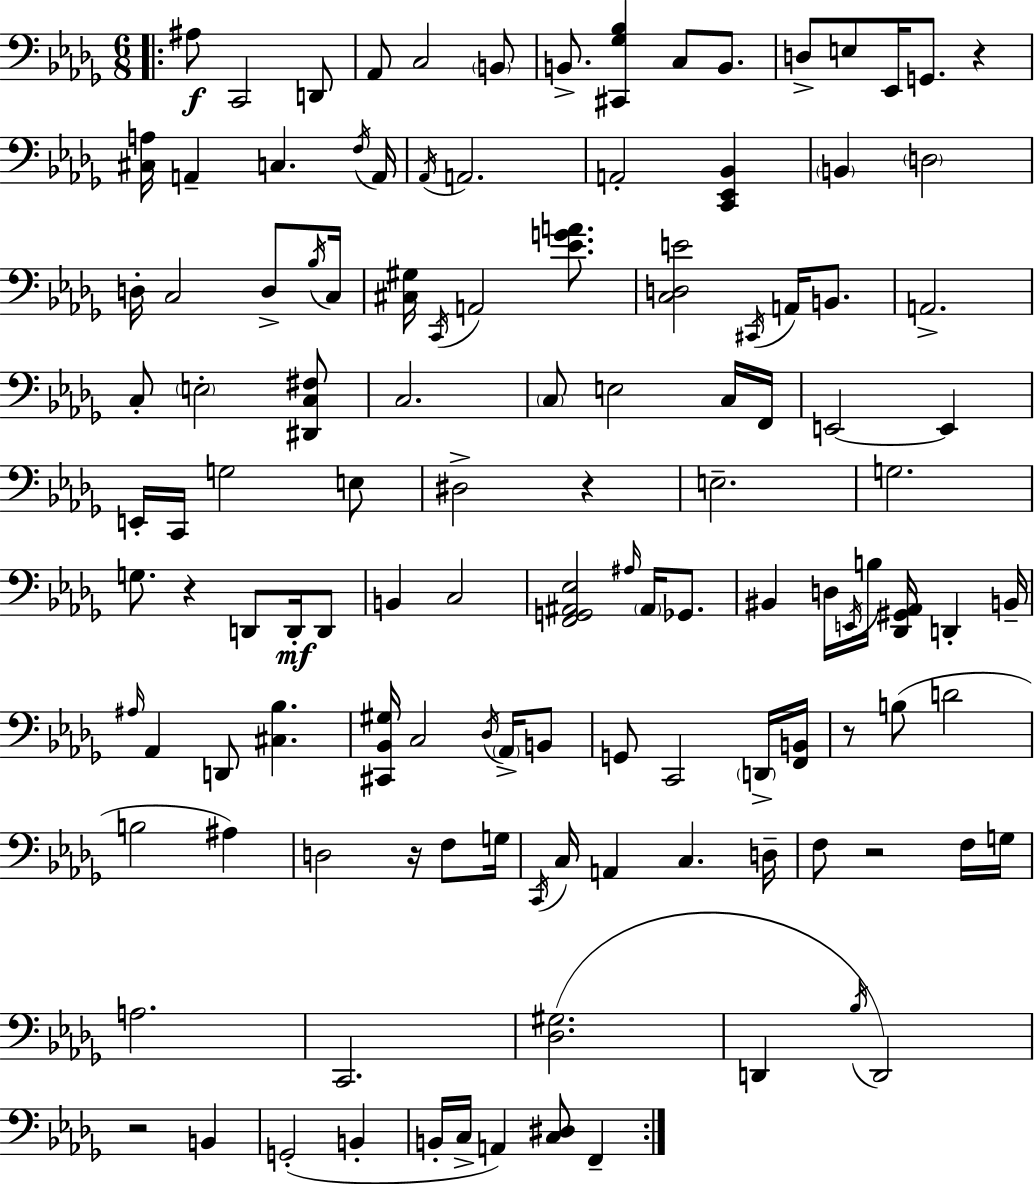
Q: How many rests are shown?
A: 7